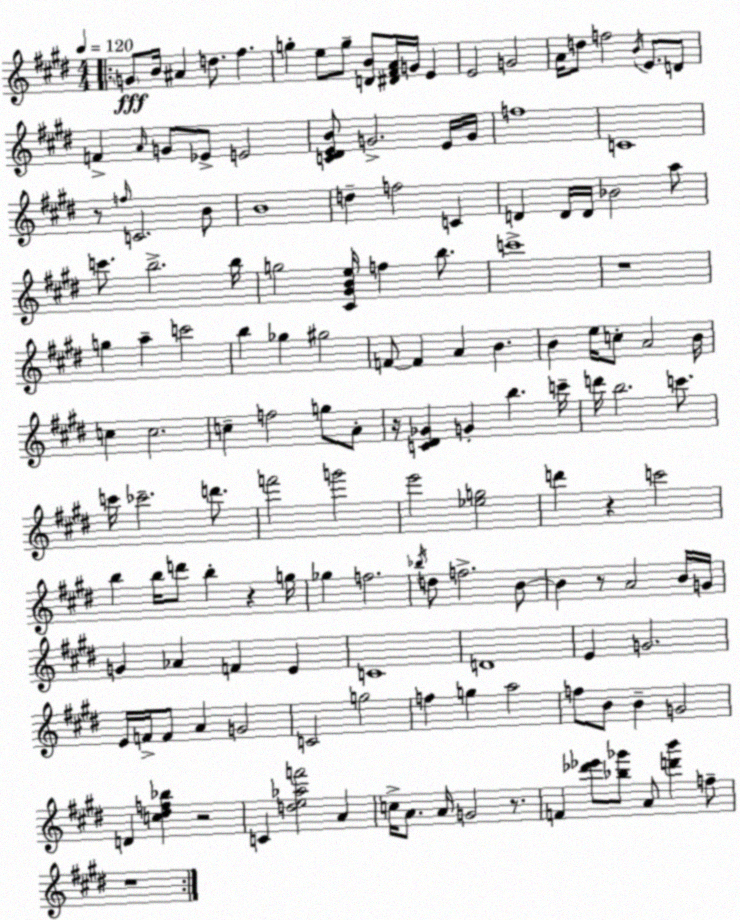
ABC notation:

X:1
T:
M:4/4
L:1/8
Q:1/4=120
K:E
|: !fff!=G B/2 ^A2 =d3/2 f3 | .=g2 e !tenuto!=g [=DB] [^DFA]/2 =G/2 E2 | E4 =G4 | A/2 =d =f4 {/B/2} E3/2 =D |
!accent!=F2 {A/2} =G !accent!_E =E4 | [=CDEB] !accent!=G6 E/2 =G/2 | =f8 | =C8 |
z {=f/2} =C6 B | B8 | !tenuto!=d2 =f4 =C2 | =D2 =D/2 =D/2 _B4 a |
=c'3/2 !accent!b6 b/2 | =g4 [C^GBe]/2 =f2 b3/2 | !accent!=c'8 | z8 |
=g2 !tenuto!a2 =c'4 | b2 _g2 ^g4 | =F- =F2 A2 B3 | B2 e/2 .=c A4 B/2 |
=c2 =c6 | !tenuto!=c2 =f4 =g .A | z/2 [=CD_G]2 .=G2 b3 !tenuto!=c'/2 | =d'/2 b6 =c'3/2 |
=c'/2 !tenuto!_c'6 =d'3/2 | =f'4 =g'4 | e'4 [_e=g]4 | =d'2 z2 =c'4 |
b2 b/2 =d' .b2 z2 =g/2 | _g2 =f6 | {/_b/2} =d !accent!=f6 =B- | B2 z A4 B/2 =G/2 |
=G2 _A2 =F2 E2 | =C8 | =D8 | E2 =G6 |
E/2 !accent!=F/2 =F A2 =G4 | =C4 =g4 | =f2 =g2 a4 | =f B !tenuto!B2 =G4 |
=D2 [=c^d=f_b]2 z4 | =C2 [=de_a=f']4 =A2 | !accent!=c/2 A3/2 A/2 =G4 z3/2 | =F2 [_d'_e'] [_b_g'] A [=d'=b']2 !tenuto!=f |
z8 :|